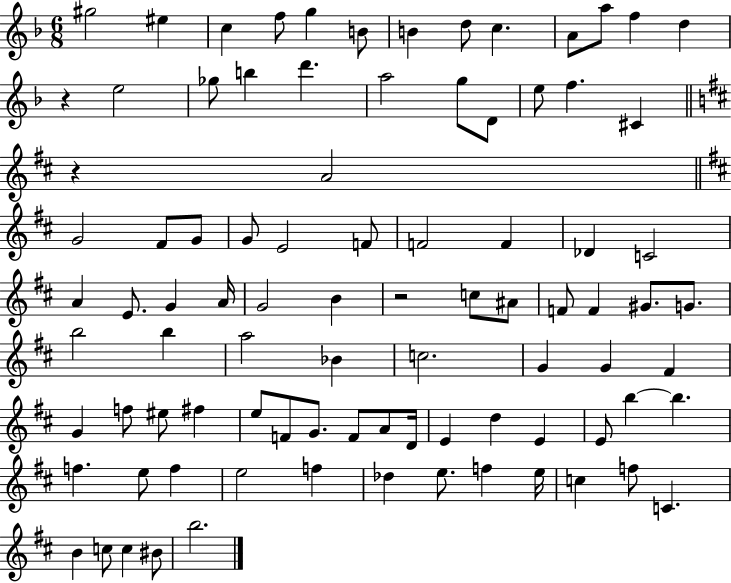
G#5/h E#5/q C5/q F5/e G5/q B4/e B4/q D5/e C5/q. A4/e A5/e F5/q D5/q R/q E5/h Gb5/e B5/q D6/q. A5/h G5/e D4/e E5/e F5/q. C#4/q R/q A4/h G4/h F#4/e G4/e G4/e E4/h F4/e F4/h F4/q Db4/q C4/h A4/q E4/e. G4/q A4/s G4/h B4/q R/h C5/e A#4/e F4/e F4/q G#4/e. G4/e. B5/h B5/q A5/h Bb4/q C5/h. G4/q G4/q F#4/q G4/q F5/e E#5/e F#5/q E5/e F4/e G4/e. F4/e A4/e D4/s E4/q D5/q E4/q E4/e B5/q B5/q. F5/q. E5/e F5/q E5/h F5/q Db5/q E5/e. F5/q E5/s C5/q F5/e C4/q. B4/q C5/e C5/q B#4/e B5/h.